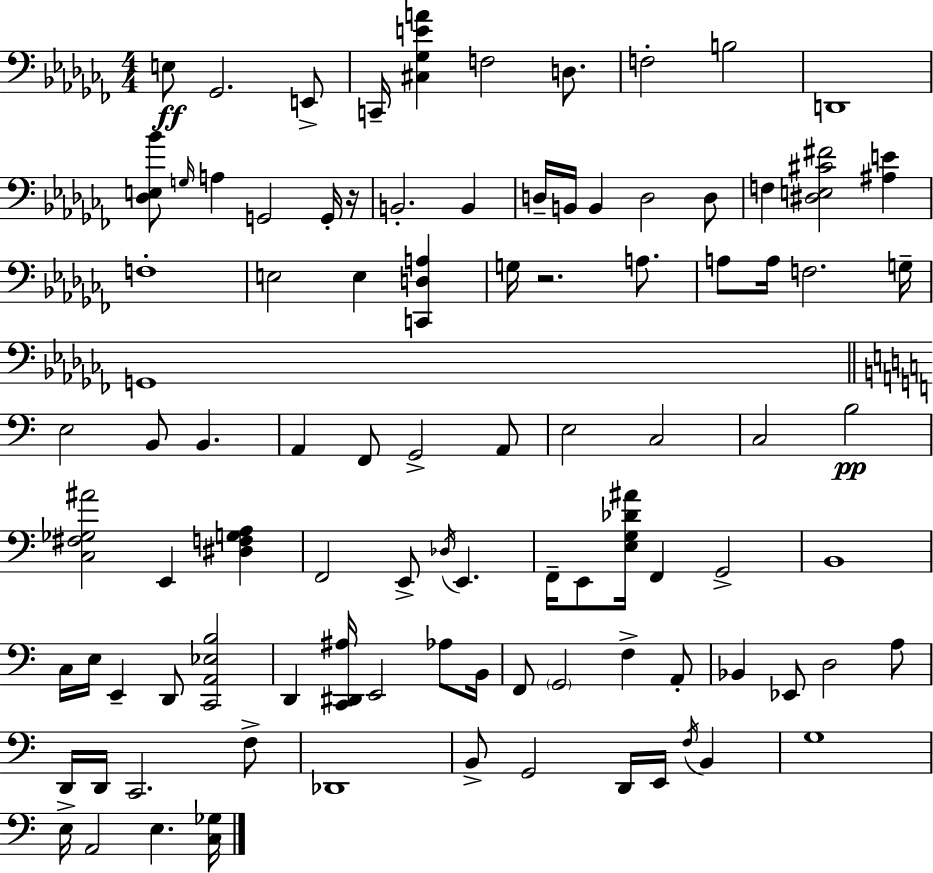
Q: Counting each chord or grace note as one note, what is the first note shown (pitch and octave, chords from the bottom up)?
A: E3